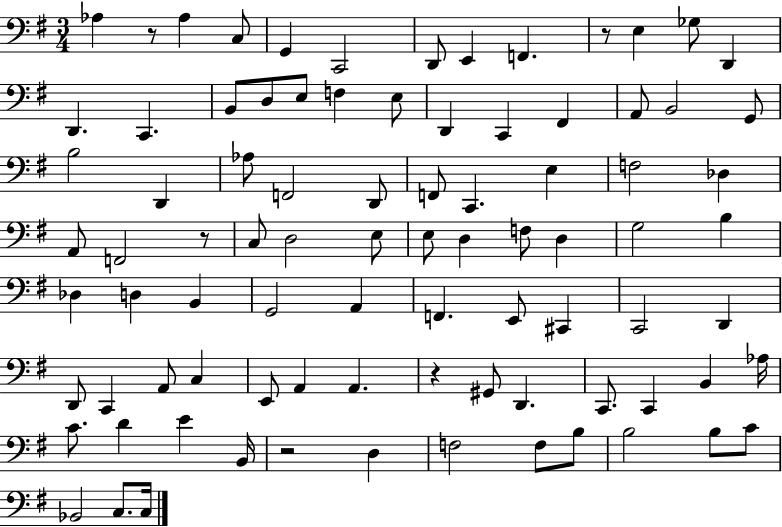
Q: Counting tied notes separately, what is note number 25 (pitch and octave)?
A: B3